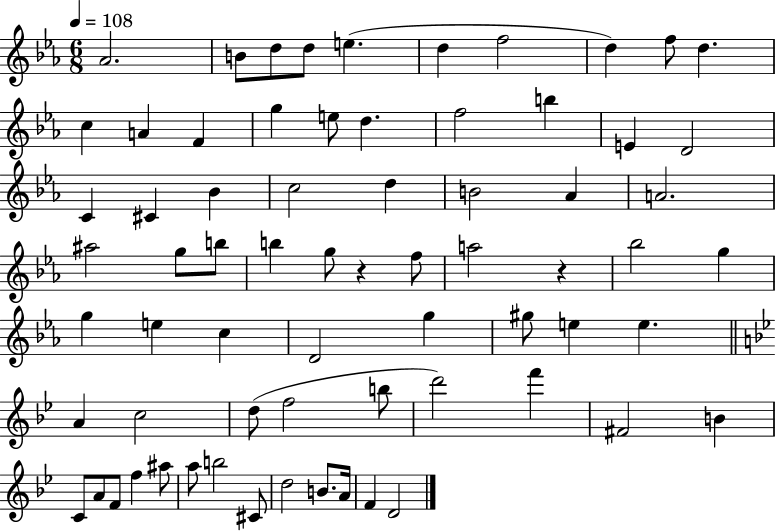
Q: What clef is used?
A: treble